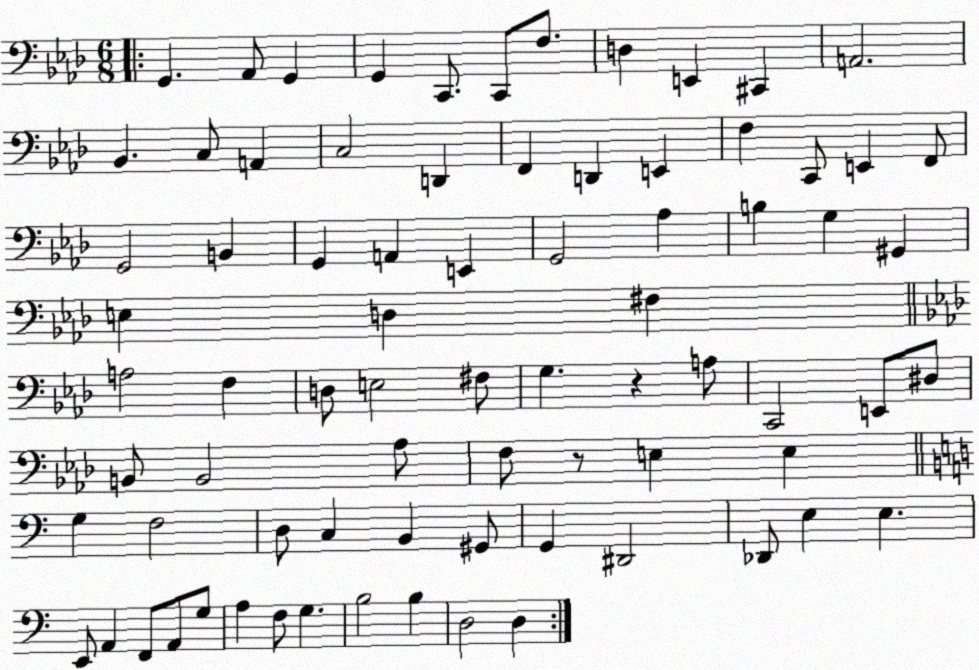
X:1
T:
M:6/8
L:1/8
K:Ab clef=bass
|: G,,3 A,, G,,2 | G,,2 C,,3/2 C,, F,3/2 | =D,2 =E,,2 ^C,,2 | =A,,6 |
B,,3 C, =A,,2 | C,4 =D,,2 | F,,2 =D,,2 =E,,2 | F,2 C,, =E,,2 F,, |
G,,4 =B,,2 | G,,2 =A,,2 =E,,2 | G,,4 A,2 | =B,2 G,2 ^G,,2 |
=E,2 =D,2 ^F,2 ||
K:Fm clef=bass
=A,4 F,2 | =D, =E,4 ^F, | G,3 z2 =A, | C,,4 =E,, ^D, |
=B,, =B,,4 A, | F, z =E,2 =E,2 ||
K:Am clef=bass
G,2 F,4 | D, C,2 B,,2 ^G,, | G,,2 ^D,,4 | _D,, E,2 E,3 |
E,, A,,2 F,, A,, G, | A,2 F, G,3 | B,4 B,2 | D,4 D,2 :|